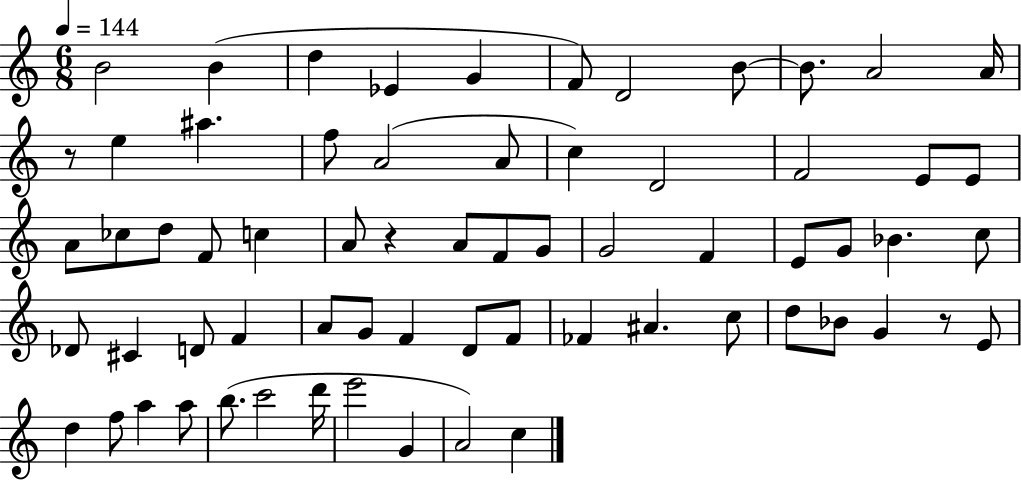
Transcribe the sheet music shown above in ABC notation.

X:1
T:
M:6/8
L:1/8
Q:1/4=144
K:C
B4 (B2 | d2 _E2 G2 | F) D4 B- | B3/2 A4 A/2 |
z e2 ^a3 | f (A4 A | c2) D4 | F4 E E |
A _c d F =c2 | A z2 A F G | G4 F2 | E G _B3 c |
_D ^C2 =D F2 | A G F2 D F | _F2 ^A3 c | d _B G2 z E |
d2 f a2 a | (b3/2 c'4 d'/2 | e'4 G2 | A4) c2 |]